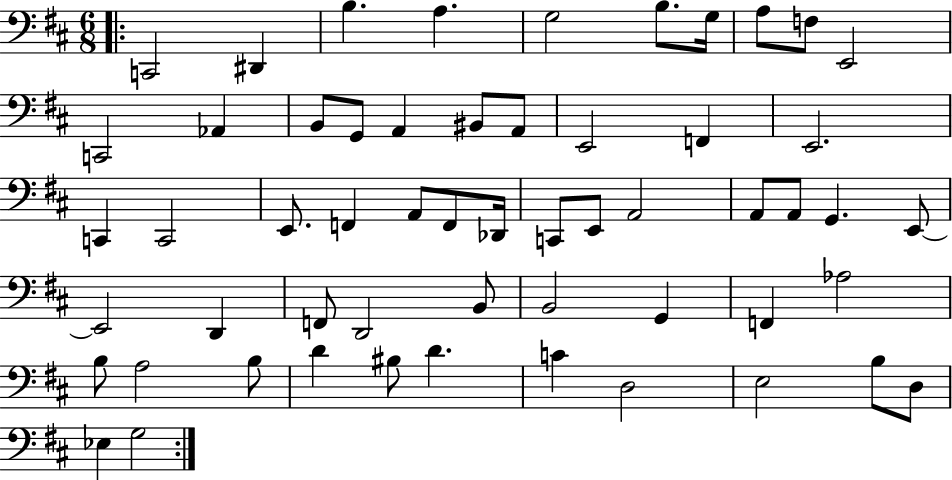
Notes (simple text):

C2/h D#2/q B3/q. A3/q. G3/h B3/e. G3/s A3/e F3/e E2/h C2/h Ab2/q B2/e G2/e A2/q B#2/e A2/e E2/h F2/q E2/h. C2/q C2/h E2/e. F2/q A2/e F2/e Db2/s C2/e E2/e A2/h A2/e A2/e G2/q. E2/e E2/h D2/q F2/e D2/h B2/e B2/h G2/q F2/q Ab3/h B3/e A3/h B3/e D4/q B#3/e D4/q. C4/q D3/h E3/h B3/e D3/e Eb3/q G3/h